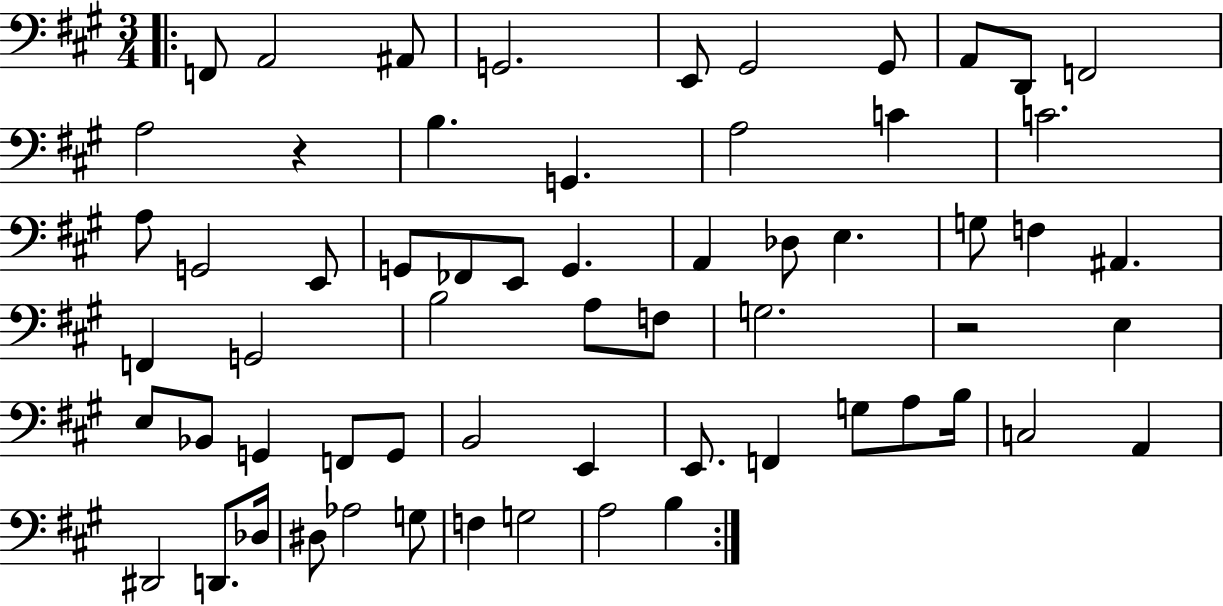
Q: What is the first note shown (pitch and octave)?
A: F2